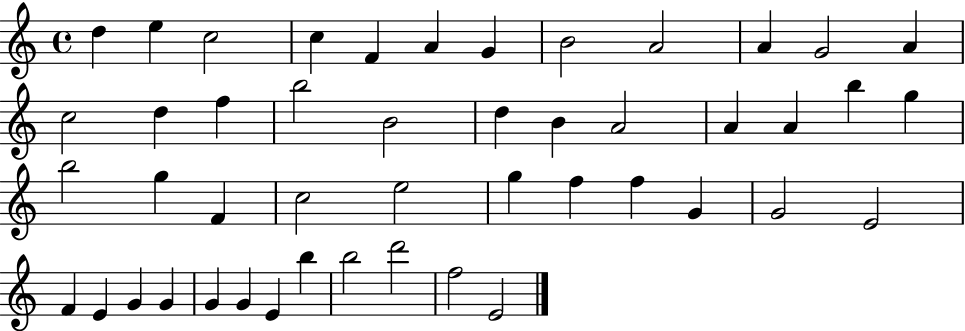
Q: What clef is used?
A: treble